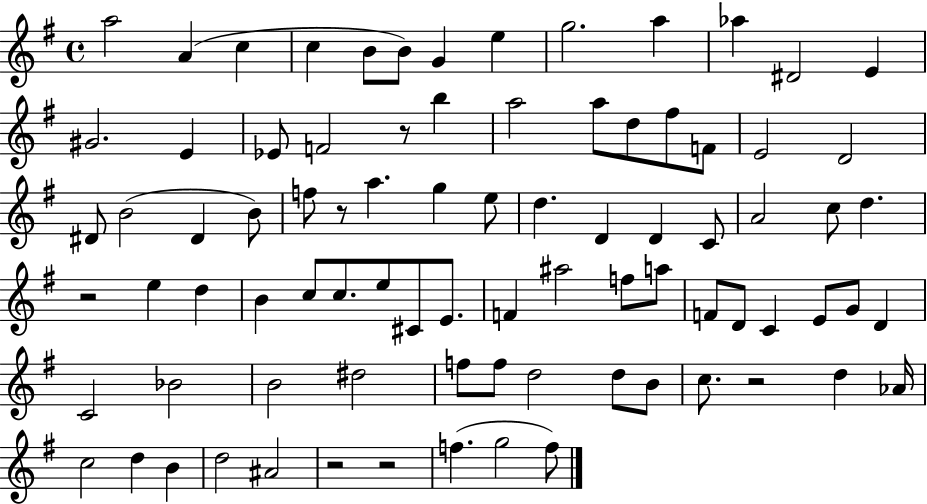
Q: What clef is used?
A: treble